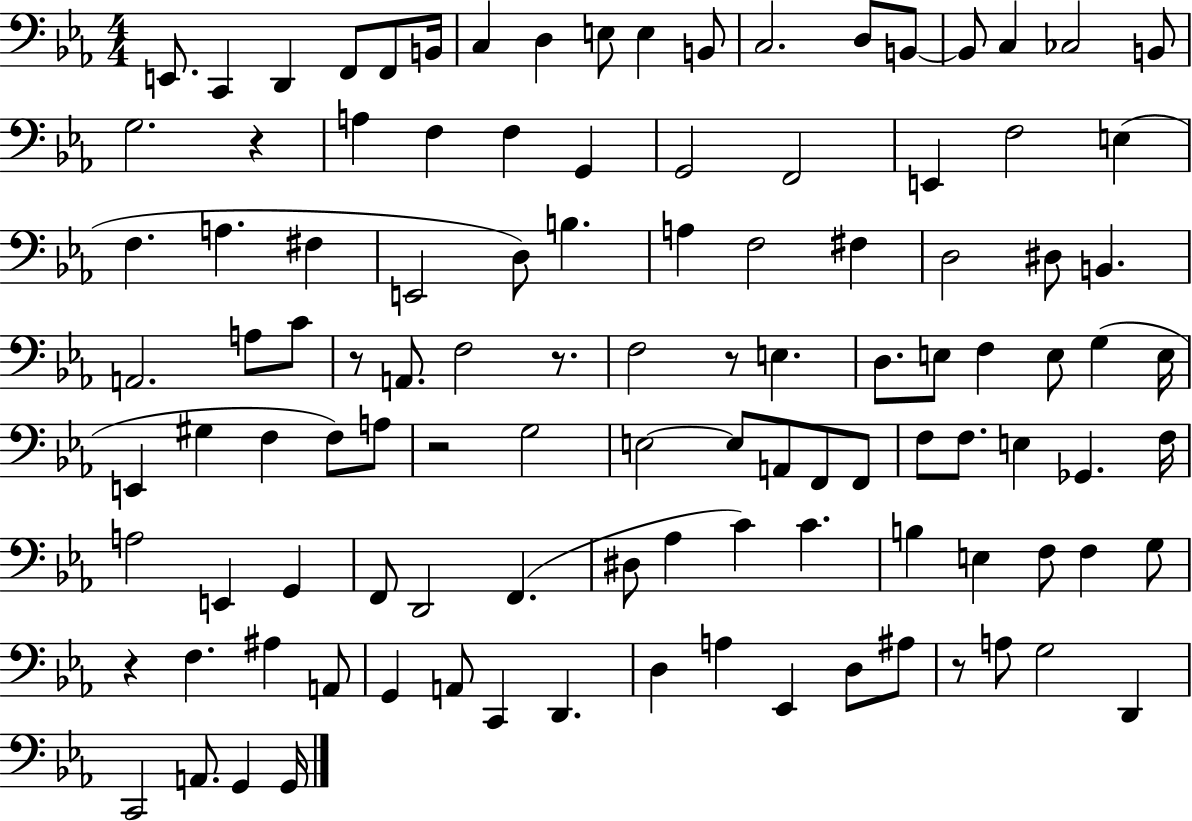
E2/e. C2/q D2/q F2/e F2/e B2/s C3/q D3/q E3/e E3/q B2/e C3/h. D3/e B2/e B2/e C3/q Cb3/h B2/e G3/h. R/q A3/q F3/q F3/q G2/q G2/h F2/h E2/q F3/h E3/q F3/q. A3/q. F#3/q E2/h D3/e B3/q. A3/q F3/h F#3/q D3/h D#3/e B2/q. A2/h. A3/e C4/e R/e A2/e. F3/h R/e. F3/h R/e E3/q. D3/e. E3/e F3/q E3/e G3/q E3/s E2/q G#3/q F3/q F3/e A3/e R/h G3/h E3/h E3/e A2/e F2/e F2/e F3/e F3/e. E3/q Gb2/q. F3/s A3/h E2/q G2/q F2/e D2/h F2/q. D#3/e Ab3/q C4/q C4/q. B3/q E3/q F3/e F3/q G3/e R/q F3/q. A#3/q A2/e G2/q A2/e C2/q D2/q. D3/q A3/q Eb2/q D3/e A#3/e R/e A3/e G3/h D2/q C2/h A2/e. G2/q G2/s